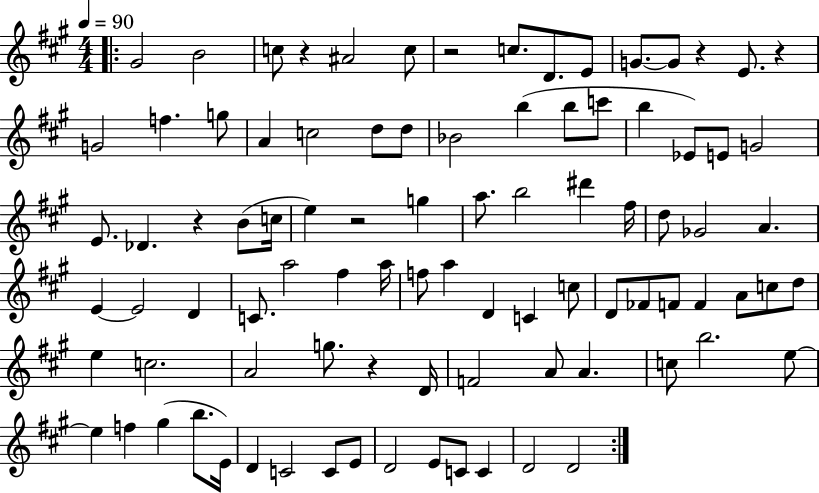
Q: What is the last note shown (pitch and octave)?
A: D4